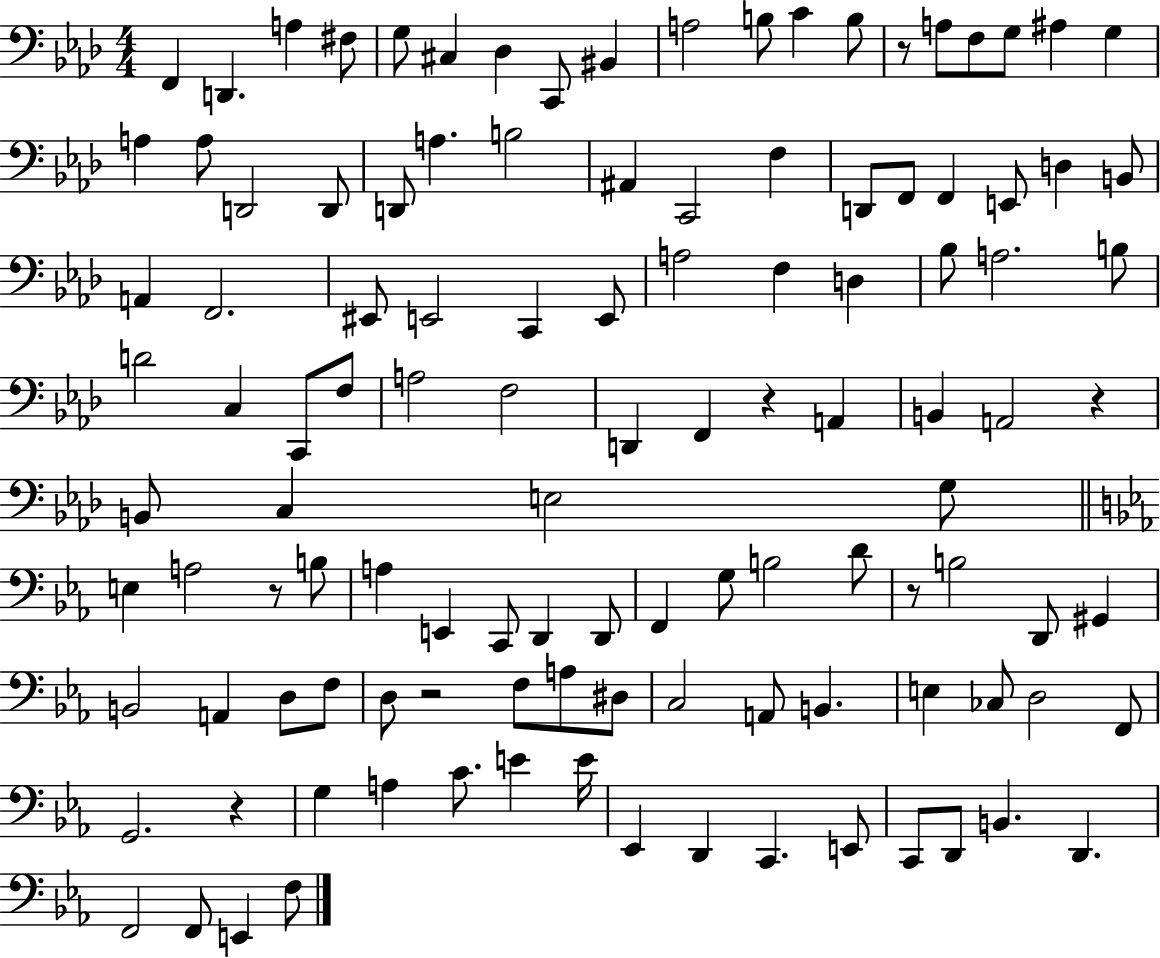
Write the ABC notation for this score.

X:1
T:
M:4/4
L:1/8
K:Ab clef=bass
F,,2 =D,,3 =A,2 ^F, | G, ^C,2 D,2 =C,, ^B,,2 | =A,4 =B, C2 =B, | z =A, F, G, ^A,2 G,2 |
=A,2 =A, =D,,4 =D,, | =D,, =A,3 =B,4 | ^A,,2 C,,4 F,2 | =D,, F,, F,,2 =E,, =D,2 =B,, |
=A,,2 F,,6 | ^E,, =E,,4 C,,2 =E,, | =A,4 F,2 =D,2 | B, =A,6 =B, |
=D4 C,2 C,, F, | =A,4 F,4 | =D,,2 F,,2 z2 =A,,2 | =B,,2 =A,,4 z2 |
=B,, C,2 =E,4 G, ||
K:Eb clef=bass
=E,2 =A,4 z =B, | =A,2 =E,,2 C,, D,,2 D,, | F,,2 G, =B,4 D | z =B,4 D,, ^G,,2 |
=B,,4 =A,,2 D, F, | D, z4 F, =A, ^D, | C,4 =A,, =B,,3 | =E,2 _C, D,4 F,, |
G,,6 z2 | G,2 =A,2 C3/2 =E2 =E/2 | E,,2 D,,2 C,,3 =E,, | C,, D,, =B,,3 D,,3 |
F,,4 F,, =E,,2 F, |]